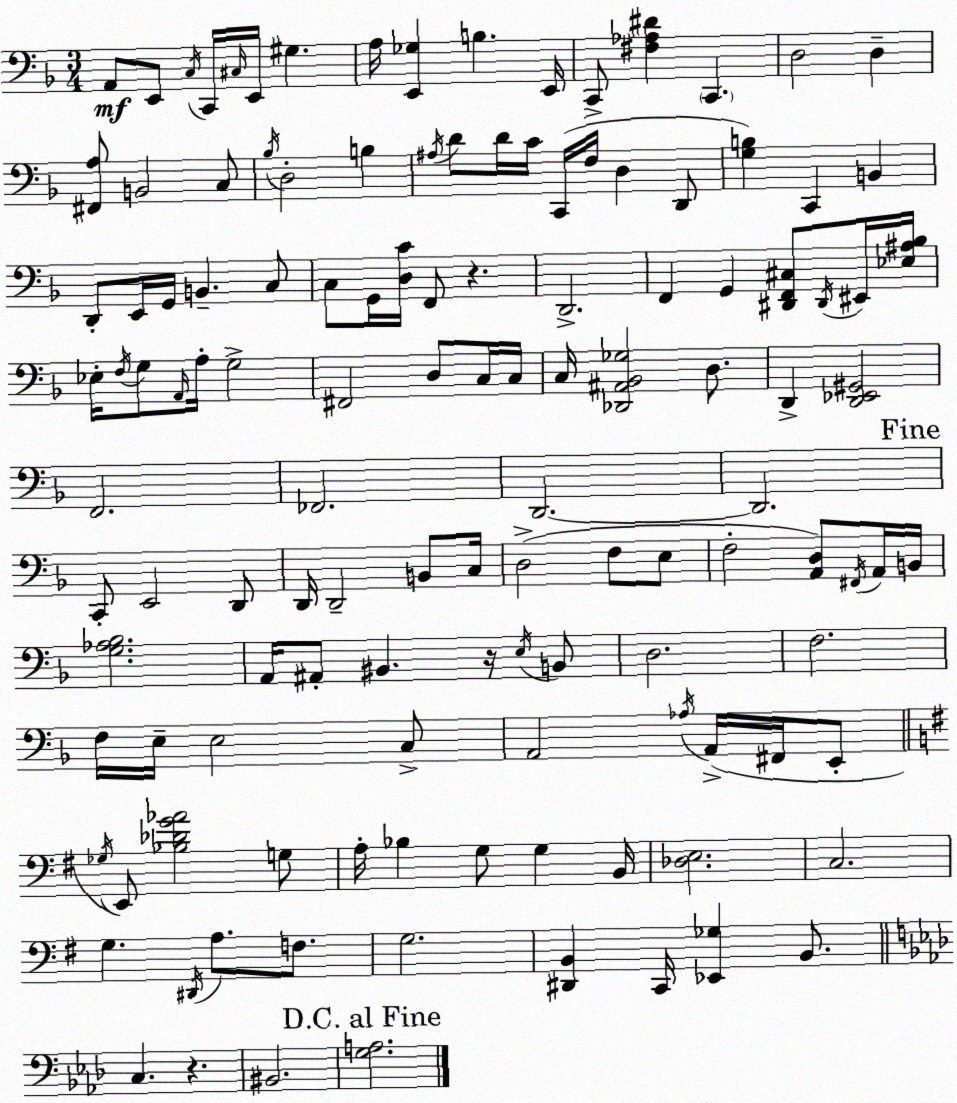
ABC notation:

X:1
T:
M:3/4
L:1/8
K:F clef=bass
!mf!A,, E,, {/C,/2} C,,/2 {^C,/2} E,,/2 ^G,3 | A,/2 [E,,_G,]2 =B,3 E,,/2 | !accent!C,, [^F,_A,^D]2 C,,3 | D,4 !tenuto!D,2 |
[^F,,A,] =B,,4 C, | {/B,/2} .D,4 =B,2 | {/^A,/2} D D/2 C/2 (C,,/2 F,/2 D,2 D,, | [G,=B,]2) C,,2 =B,,2 |
.D,, E,,/2 G,,/2 !tenuto!=B,,3 C, | C, G,,/2 [D,C]/2 F,, z3 | !accent!D,,6 | F,,2 G,,2 [^D,,F,,^C,] {/^D,,/2} ^E,,/2 [_E,^A,B,]/2 |
._E,/2 {/F,/2} G, {A,,/2} .A,/2 !accent!G,4 | ^F,,4 D, C,/2 C,/2 | C,/2 [_D,,^A,,B,,_G,]4 =D,3/2 | !accent!D,,2 [D,,_E,,^G,,]4 |
F,,6 | _F,,6 | D,,6- | D,,6 "^Fine"|
.C,, E,,4 D,, | D,,/2 !tenuto!D,,4 =B,, C,/2 | (!accent!D,4 F, E, | .F,4 [A,,D,]) {/^F,,/2} A,,/2 =B,,/2 |
[G,_A,B,]6 | A,,/2 .^A,, ^B,,3 z/2 {/E,/2} =B,, | D,6 | F,6 |
F,/2 !tenuto!E,/2 E,4 !accent!C, | A,,4 {/_A,/2} (!accent!=A,,/2 ^F,,/2 .E,, ||
K:Em clef=bass
{/_G,/2} E,,) [_B,_D=G_A]4 =G, | .A,/2 _B,2 G, G,2 =B,,/2 | [_D,E,]6 | C,6 |
G,3 {/^D,,/2} A,3/2 =F,3/2 | G,6 | [^D,,B,,]2 C,,/2 [_E,,_G,]2 B,,3/2 ||
K:Ab clef=bass
C,3 z3 | ^B,,6 | [G,=A,]6 "^D.C. al Fine"|]